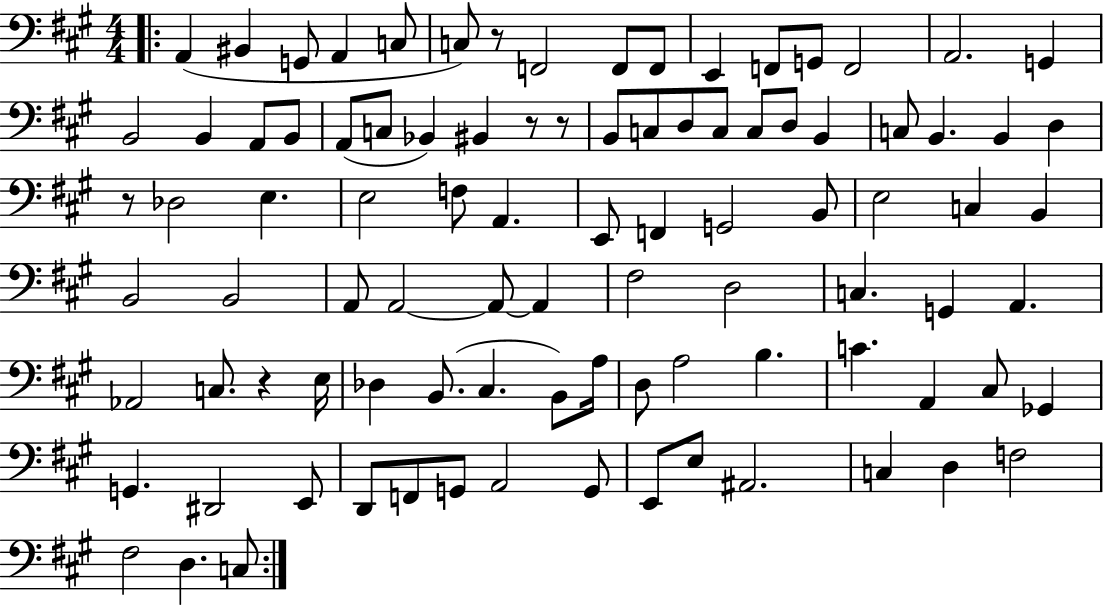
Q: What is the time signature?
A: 4/4